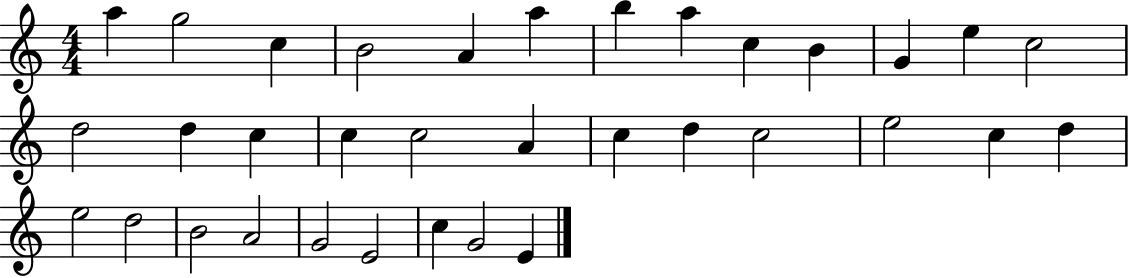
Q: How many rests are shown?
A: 0